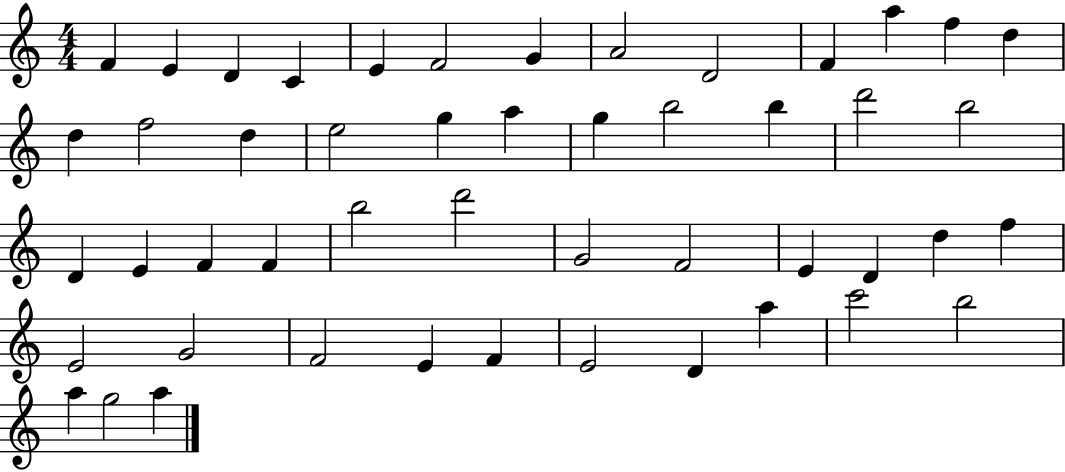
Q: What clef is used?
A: treble